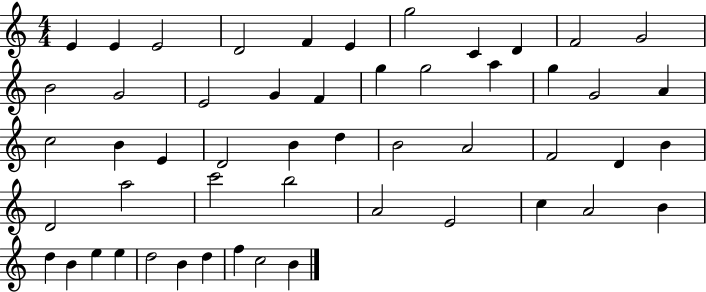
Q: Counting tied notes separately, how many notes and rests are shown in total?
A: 52